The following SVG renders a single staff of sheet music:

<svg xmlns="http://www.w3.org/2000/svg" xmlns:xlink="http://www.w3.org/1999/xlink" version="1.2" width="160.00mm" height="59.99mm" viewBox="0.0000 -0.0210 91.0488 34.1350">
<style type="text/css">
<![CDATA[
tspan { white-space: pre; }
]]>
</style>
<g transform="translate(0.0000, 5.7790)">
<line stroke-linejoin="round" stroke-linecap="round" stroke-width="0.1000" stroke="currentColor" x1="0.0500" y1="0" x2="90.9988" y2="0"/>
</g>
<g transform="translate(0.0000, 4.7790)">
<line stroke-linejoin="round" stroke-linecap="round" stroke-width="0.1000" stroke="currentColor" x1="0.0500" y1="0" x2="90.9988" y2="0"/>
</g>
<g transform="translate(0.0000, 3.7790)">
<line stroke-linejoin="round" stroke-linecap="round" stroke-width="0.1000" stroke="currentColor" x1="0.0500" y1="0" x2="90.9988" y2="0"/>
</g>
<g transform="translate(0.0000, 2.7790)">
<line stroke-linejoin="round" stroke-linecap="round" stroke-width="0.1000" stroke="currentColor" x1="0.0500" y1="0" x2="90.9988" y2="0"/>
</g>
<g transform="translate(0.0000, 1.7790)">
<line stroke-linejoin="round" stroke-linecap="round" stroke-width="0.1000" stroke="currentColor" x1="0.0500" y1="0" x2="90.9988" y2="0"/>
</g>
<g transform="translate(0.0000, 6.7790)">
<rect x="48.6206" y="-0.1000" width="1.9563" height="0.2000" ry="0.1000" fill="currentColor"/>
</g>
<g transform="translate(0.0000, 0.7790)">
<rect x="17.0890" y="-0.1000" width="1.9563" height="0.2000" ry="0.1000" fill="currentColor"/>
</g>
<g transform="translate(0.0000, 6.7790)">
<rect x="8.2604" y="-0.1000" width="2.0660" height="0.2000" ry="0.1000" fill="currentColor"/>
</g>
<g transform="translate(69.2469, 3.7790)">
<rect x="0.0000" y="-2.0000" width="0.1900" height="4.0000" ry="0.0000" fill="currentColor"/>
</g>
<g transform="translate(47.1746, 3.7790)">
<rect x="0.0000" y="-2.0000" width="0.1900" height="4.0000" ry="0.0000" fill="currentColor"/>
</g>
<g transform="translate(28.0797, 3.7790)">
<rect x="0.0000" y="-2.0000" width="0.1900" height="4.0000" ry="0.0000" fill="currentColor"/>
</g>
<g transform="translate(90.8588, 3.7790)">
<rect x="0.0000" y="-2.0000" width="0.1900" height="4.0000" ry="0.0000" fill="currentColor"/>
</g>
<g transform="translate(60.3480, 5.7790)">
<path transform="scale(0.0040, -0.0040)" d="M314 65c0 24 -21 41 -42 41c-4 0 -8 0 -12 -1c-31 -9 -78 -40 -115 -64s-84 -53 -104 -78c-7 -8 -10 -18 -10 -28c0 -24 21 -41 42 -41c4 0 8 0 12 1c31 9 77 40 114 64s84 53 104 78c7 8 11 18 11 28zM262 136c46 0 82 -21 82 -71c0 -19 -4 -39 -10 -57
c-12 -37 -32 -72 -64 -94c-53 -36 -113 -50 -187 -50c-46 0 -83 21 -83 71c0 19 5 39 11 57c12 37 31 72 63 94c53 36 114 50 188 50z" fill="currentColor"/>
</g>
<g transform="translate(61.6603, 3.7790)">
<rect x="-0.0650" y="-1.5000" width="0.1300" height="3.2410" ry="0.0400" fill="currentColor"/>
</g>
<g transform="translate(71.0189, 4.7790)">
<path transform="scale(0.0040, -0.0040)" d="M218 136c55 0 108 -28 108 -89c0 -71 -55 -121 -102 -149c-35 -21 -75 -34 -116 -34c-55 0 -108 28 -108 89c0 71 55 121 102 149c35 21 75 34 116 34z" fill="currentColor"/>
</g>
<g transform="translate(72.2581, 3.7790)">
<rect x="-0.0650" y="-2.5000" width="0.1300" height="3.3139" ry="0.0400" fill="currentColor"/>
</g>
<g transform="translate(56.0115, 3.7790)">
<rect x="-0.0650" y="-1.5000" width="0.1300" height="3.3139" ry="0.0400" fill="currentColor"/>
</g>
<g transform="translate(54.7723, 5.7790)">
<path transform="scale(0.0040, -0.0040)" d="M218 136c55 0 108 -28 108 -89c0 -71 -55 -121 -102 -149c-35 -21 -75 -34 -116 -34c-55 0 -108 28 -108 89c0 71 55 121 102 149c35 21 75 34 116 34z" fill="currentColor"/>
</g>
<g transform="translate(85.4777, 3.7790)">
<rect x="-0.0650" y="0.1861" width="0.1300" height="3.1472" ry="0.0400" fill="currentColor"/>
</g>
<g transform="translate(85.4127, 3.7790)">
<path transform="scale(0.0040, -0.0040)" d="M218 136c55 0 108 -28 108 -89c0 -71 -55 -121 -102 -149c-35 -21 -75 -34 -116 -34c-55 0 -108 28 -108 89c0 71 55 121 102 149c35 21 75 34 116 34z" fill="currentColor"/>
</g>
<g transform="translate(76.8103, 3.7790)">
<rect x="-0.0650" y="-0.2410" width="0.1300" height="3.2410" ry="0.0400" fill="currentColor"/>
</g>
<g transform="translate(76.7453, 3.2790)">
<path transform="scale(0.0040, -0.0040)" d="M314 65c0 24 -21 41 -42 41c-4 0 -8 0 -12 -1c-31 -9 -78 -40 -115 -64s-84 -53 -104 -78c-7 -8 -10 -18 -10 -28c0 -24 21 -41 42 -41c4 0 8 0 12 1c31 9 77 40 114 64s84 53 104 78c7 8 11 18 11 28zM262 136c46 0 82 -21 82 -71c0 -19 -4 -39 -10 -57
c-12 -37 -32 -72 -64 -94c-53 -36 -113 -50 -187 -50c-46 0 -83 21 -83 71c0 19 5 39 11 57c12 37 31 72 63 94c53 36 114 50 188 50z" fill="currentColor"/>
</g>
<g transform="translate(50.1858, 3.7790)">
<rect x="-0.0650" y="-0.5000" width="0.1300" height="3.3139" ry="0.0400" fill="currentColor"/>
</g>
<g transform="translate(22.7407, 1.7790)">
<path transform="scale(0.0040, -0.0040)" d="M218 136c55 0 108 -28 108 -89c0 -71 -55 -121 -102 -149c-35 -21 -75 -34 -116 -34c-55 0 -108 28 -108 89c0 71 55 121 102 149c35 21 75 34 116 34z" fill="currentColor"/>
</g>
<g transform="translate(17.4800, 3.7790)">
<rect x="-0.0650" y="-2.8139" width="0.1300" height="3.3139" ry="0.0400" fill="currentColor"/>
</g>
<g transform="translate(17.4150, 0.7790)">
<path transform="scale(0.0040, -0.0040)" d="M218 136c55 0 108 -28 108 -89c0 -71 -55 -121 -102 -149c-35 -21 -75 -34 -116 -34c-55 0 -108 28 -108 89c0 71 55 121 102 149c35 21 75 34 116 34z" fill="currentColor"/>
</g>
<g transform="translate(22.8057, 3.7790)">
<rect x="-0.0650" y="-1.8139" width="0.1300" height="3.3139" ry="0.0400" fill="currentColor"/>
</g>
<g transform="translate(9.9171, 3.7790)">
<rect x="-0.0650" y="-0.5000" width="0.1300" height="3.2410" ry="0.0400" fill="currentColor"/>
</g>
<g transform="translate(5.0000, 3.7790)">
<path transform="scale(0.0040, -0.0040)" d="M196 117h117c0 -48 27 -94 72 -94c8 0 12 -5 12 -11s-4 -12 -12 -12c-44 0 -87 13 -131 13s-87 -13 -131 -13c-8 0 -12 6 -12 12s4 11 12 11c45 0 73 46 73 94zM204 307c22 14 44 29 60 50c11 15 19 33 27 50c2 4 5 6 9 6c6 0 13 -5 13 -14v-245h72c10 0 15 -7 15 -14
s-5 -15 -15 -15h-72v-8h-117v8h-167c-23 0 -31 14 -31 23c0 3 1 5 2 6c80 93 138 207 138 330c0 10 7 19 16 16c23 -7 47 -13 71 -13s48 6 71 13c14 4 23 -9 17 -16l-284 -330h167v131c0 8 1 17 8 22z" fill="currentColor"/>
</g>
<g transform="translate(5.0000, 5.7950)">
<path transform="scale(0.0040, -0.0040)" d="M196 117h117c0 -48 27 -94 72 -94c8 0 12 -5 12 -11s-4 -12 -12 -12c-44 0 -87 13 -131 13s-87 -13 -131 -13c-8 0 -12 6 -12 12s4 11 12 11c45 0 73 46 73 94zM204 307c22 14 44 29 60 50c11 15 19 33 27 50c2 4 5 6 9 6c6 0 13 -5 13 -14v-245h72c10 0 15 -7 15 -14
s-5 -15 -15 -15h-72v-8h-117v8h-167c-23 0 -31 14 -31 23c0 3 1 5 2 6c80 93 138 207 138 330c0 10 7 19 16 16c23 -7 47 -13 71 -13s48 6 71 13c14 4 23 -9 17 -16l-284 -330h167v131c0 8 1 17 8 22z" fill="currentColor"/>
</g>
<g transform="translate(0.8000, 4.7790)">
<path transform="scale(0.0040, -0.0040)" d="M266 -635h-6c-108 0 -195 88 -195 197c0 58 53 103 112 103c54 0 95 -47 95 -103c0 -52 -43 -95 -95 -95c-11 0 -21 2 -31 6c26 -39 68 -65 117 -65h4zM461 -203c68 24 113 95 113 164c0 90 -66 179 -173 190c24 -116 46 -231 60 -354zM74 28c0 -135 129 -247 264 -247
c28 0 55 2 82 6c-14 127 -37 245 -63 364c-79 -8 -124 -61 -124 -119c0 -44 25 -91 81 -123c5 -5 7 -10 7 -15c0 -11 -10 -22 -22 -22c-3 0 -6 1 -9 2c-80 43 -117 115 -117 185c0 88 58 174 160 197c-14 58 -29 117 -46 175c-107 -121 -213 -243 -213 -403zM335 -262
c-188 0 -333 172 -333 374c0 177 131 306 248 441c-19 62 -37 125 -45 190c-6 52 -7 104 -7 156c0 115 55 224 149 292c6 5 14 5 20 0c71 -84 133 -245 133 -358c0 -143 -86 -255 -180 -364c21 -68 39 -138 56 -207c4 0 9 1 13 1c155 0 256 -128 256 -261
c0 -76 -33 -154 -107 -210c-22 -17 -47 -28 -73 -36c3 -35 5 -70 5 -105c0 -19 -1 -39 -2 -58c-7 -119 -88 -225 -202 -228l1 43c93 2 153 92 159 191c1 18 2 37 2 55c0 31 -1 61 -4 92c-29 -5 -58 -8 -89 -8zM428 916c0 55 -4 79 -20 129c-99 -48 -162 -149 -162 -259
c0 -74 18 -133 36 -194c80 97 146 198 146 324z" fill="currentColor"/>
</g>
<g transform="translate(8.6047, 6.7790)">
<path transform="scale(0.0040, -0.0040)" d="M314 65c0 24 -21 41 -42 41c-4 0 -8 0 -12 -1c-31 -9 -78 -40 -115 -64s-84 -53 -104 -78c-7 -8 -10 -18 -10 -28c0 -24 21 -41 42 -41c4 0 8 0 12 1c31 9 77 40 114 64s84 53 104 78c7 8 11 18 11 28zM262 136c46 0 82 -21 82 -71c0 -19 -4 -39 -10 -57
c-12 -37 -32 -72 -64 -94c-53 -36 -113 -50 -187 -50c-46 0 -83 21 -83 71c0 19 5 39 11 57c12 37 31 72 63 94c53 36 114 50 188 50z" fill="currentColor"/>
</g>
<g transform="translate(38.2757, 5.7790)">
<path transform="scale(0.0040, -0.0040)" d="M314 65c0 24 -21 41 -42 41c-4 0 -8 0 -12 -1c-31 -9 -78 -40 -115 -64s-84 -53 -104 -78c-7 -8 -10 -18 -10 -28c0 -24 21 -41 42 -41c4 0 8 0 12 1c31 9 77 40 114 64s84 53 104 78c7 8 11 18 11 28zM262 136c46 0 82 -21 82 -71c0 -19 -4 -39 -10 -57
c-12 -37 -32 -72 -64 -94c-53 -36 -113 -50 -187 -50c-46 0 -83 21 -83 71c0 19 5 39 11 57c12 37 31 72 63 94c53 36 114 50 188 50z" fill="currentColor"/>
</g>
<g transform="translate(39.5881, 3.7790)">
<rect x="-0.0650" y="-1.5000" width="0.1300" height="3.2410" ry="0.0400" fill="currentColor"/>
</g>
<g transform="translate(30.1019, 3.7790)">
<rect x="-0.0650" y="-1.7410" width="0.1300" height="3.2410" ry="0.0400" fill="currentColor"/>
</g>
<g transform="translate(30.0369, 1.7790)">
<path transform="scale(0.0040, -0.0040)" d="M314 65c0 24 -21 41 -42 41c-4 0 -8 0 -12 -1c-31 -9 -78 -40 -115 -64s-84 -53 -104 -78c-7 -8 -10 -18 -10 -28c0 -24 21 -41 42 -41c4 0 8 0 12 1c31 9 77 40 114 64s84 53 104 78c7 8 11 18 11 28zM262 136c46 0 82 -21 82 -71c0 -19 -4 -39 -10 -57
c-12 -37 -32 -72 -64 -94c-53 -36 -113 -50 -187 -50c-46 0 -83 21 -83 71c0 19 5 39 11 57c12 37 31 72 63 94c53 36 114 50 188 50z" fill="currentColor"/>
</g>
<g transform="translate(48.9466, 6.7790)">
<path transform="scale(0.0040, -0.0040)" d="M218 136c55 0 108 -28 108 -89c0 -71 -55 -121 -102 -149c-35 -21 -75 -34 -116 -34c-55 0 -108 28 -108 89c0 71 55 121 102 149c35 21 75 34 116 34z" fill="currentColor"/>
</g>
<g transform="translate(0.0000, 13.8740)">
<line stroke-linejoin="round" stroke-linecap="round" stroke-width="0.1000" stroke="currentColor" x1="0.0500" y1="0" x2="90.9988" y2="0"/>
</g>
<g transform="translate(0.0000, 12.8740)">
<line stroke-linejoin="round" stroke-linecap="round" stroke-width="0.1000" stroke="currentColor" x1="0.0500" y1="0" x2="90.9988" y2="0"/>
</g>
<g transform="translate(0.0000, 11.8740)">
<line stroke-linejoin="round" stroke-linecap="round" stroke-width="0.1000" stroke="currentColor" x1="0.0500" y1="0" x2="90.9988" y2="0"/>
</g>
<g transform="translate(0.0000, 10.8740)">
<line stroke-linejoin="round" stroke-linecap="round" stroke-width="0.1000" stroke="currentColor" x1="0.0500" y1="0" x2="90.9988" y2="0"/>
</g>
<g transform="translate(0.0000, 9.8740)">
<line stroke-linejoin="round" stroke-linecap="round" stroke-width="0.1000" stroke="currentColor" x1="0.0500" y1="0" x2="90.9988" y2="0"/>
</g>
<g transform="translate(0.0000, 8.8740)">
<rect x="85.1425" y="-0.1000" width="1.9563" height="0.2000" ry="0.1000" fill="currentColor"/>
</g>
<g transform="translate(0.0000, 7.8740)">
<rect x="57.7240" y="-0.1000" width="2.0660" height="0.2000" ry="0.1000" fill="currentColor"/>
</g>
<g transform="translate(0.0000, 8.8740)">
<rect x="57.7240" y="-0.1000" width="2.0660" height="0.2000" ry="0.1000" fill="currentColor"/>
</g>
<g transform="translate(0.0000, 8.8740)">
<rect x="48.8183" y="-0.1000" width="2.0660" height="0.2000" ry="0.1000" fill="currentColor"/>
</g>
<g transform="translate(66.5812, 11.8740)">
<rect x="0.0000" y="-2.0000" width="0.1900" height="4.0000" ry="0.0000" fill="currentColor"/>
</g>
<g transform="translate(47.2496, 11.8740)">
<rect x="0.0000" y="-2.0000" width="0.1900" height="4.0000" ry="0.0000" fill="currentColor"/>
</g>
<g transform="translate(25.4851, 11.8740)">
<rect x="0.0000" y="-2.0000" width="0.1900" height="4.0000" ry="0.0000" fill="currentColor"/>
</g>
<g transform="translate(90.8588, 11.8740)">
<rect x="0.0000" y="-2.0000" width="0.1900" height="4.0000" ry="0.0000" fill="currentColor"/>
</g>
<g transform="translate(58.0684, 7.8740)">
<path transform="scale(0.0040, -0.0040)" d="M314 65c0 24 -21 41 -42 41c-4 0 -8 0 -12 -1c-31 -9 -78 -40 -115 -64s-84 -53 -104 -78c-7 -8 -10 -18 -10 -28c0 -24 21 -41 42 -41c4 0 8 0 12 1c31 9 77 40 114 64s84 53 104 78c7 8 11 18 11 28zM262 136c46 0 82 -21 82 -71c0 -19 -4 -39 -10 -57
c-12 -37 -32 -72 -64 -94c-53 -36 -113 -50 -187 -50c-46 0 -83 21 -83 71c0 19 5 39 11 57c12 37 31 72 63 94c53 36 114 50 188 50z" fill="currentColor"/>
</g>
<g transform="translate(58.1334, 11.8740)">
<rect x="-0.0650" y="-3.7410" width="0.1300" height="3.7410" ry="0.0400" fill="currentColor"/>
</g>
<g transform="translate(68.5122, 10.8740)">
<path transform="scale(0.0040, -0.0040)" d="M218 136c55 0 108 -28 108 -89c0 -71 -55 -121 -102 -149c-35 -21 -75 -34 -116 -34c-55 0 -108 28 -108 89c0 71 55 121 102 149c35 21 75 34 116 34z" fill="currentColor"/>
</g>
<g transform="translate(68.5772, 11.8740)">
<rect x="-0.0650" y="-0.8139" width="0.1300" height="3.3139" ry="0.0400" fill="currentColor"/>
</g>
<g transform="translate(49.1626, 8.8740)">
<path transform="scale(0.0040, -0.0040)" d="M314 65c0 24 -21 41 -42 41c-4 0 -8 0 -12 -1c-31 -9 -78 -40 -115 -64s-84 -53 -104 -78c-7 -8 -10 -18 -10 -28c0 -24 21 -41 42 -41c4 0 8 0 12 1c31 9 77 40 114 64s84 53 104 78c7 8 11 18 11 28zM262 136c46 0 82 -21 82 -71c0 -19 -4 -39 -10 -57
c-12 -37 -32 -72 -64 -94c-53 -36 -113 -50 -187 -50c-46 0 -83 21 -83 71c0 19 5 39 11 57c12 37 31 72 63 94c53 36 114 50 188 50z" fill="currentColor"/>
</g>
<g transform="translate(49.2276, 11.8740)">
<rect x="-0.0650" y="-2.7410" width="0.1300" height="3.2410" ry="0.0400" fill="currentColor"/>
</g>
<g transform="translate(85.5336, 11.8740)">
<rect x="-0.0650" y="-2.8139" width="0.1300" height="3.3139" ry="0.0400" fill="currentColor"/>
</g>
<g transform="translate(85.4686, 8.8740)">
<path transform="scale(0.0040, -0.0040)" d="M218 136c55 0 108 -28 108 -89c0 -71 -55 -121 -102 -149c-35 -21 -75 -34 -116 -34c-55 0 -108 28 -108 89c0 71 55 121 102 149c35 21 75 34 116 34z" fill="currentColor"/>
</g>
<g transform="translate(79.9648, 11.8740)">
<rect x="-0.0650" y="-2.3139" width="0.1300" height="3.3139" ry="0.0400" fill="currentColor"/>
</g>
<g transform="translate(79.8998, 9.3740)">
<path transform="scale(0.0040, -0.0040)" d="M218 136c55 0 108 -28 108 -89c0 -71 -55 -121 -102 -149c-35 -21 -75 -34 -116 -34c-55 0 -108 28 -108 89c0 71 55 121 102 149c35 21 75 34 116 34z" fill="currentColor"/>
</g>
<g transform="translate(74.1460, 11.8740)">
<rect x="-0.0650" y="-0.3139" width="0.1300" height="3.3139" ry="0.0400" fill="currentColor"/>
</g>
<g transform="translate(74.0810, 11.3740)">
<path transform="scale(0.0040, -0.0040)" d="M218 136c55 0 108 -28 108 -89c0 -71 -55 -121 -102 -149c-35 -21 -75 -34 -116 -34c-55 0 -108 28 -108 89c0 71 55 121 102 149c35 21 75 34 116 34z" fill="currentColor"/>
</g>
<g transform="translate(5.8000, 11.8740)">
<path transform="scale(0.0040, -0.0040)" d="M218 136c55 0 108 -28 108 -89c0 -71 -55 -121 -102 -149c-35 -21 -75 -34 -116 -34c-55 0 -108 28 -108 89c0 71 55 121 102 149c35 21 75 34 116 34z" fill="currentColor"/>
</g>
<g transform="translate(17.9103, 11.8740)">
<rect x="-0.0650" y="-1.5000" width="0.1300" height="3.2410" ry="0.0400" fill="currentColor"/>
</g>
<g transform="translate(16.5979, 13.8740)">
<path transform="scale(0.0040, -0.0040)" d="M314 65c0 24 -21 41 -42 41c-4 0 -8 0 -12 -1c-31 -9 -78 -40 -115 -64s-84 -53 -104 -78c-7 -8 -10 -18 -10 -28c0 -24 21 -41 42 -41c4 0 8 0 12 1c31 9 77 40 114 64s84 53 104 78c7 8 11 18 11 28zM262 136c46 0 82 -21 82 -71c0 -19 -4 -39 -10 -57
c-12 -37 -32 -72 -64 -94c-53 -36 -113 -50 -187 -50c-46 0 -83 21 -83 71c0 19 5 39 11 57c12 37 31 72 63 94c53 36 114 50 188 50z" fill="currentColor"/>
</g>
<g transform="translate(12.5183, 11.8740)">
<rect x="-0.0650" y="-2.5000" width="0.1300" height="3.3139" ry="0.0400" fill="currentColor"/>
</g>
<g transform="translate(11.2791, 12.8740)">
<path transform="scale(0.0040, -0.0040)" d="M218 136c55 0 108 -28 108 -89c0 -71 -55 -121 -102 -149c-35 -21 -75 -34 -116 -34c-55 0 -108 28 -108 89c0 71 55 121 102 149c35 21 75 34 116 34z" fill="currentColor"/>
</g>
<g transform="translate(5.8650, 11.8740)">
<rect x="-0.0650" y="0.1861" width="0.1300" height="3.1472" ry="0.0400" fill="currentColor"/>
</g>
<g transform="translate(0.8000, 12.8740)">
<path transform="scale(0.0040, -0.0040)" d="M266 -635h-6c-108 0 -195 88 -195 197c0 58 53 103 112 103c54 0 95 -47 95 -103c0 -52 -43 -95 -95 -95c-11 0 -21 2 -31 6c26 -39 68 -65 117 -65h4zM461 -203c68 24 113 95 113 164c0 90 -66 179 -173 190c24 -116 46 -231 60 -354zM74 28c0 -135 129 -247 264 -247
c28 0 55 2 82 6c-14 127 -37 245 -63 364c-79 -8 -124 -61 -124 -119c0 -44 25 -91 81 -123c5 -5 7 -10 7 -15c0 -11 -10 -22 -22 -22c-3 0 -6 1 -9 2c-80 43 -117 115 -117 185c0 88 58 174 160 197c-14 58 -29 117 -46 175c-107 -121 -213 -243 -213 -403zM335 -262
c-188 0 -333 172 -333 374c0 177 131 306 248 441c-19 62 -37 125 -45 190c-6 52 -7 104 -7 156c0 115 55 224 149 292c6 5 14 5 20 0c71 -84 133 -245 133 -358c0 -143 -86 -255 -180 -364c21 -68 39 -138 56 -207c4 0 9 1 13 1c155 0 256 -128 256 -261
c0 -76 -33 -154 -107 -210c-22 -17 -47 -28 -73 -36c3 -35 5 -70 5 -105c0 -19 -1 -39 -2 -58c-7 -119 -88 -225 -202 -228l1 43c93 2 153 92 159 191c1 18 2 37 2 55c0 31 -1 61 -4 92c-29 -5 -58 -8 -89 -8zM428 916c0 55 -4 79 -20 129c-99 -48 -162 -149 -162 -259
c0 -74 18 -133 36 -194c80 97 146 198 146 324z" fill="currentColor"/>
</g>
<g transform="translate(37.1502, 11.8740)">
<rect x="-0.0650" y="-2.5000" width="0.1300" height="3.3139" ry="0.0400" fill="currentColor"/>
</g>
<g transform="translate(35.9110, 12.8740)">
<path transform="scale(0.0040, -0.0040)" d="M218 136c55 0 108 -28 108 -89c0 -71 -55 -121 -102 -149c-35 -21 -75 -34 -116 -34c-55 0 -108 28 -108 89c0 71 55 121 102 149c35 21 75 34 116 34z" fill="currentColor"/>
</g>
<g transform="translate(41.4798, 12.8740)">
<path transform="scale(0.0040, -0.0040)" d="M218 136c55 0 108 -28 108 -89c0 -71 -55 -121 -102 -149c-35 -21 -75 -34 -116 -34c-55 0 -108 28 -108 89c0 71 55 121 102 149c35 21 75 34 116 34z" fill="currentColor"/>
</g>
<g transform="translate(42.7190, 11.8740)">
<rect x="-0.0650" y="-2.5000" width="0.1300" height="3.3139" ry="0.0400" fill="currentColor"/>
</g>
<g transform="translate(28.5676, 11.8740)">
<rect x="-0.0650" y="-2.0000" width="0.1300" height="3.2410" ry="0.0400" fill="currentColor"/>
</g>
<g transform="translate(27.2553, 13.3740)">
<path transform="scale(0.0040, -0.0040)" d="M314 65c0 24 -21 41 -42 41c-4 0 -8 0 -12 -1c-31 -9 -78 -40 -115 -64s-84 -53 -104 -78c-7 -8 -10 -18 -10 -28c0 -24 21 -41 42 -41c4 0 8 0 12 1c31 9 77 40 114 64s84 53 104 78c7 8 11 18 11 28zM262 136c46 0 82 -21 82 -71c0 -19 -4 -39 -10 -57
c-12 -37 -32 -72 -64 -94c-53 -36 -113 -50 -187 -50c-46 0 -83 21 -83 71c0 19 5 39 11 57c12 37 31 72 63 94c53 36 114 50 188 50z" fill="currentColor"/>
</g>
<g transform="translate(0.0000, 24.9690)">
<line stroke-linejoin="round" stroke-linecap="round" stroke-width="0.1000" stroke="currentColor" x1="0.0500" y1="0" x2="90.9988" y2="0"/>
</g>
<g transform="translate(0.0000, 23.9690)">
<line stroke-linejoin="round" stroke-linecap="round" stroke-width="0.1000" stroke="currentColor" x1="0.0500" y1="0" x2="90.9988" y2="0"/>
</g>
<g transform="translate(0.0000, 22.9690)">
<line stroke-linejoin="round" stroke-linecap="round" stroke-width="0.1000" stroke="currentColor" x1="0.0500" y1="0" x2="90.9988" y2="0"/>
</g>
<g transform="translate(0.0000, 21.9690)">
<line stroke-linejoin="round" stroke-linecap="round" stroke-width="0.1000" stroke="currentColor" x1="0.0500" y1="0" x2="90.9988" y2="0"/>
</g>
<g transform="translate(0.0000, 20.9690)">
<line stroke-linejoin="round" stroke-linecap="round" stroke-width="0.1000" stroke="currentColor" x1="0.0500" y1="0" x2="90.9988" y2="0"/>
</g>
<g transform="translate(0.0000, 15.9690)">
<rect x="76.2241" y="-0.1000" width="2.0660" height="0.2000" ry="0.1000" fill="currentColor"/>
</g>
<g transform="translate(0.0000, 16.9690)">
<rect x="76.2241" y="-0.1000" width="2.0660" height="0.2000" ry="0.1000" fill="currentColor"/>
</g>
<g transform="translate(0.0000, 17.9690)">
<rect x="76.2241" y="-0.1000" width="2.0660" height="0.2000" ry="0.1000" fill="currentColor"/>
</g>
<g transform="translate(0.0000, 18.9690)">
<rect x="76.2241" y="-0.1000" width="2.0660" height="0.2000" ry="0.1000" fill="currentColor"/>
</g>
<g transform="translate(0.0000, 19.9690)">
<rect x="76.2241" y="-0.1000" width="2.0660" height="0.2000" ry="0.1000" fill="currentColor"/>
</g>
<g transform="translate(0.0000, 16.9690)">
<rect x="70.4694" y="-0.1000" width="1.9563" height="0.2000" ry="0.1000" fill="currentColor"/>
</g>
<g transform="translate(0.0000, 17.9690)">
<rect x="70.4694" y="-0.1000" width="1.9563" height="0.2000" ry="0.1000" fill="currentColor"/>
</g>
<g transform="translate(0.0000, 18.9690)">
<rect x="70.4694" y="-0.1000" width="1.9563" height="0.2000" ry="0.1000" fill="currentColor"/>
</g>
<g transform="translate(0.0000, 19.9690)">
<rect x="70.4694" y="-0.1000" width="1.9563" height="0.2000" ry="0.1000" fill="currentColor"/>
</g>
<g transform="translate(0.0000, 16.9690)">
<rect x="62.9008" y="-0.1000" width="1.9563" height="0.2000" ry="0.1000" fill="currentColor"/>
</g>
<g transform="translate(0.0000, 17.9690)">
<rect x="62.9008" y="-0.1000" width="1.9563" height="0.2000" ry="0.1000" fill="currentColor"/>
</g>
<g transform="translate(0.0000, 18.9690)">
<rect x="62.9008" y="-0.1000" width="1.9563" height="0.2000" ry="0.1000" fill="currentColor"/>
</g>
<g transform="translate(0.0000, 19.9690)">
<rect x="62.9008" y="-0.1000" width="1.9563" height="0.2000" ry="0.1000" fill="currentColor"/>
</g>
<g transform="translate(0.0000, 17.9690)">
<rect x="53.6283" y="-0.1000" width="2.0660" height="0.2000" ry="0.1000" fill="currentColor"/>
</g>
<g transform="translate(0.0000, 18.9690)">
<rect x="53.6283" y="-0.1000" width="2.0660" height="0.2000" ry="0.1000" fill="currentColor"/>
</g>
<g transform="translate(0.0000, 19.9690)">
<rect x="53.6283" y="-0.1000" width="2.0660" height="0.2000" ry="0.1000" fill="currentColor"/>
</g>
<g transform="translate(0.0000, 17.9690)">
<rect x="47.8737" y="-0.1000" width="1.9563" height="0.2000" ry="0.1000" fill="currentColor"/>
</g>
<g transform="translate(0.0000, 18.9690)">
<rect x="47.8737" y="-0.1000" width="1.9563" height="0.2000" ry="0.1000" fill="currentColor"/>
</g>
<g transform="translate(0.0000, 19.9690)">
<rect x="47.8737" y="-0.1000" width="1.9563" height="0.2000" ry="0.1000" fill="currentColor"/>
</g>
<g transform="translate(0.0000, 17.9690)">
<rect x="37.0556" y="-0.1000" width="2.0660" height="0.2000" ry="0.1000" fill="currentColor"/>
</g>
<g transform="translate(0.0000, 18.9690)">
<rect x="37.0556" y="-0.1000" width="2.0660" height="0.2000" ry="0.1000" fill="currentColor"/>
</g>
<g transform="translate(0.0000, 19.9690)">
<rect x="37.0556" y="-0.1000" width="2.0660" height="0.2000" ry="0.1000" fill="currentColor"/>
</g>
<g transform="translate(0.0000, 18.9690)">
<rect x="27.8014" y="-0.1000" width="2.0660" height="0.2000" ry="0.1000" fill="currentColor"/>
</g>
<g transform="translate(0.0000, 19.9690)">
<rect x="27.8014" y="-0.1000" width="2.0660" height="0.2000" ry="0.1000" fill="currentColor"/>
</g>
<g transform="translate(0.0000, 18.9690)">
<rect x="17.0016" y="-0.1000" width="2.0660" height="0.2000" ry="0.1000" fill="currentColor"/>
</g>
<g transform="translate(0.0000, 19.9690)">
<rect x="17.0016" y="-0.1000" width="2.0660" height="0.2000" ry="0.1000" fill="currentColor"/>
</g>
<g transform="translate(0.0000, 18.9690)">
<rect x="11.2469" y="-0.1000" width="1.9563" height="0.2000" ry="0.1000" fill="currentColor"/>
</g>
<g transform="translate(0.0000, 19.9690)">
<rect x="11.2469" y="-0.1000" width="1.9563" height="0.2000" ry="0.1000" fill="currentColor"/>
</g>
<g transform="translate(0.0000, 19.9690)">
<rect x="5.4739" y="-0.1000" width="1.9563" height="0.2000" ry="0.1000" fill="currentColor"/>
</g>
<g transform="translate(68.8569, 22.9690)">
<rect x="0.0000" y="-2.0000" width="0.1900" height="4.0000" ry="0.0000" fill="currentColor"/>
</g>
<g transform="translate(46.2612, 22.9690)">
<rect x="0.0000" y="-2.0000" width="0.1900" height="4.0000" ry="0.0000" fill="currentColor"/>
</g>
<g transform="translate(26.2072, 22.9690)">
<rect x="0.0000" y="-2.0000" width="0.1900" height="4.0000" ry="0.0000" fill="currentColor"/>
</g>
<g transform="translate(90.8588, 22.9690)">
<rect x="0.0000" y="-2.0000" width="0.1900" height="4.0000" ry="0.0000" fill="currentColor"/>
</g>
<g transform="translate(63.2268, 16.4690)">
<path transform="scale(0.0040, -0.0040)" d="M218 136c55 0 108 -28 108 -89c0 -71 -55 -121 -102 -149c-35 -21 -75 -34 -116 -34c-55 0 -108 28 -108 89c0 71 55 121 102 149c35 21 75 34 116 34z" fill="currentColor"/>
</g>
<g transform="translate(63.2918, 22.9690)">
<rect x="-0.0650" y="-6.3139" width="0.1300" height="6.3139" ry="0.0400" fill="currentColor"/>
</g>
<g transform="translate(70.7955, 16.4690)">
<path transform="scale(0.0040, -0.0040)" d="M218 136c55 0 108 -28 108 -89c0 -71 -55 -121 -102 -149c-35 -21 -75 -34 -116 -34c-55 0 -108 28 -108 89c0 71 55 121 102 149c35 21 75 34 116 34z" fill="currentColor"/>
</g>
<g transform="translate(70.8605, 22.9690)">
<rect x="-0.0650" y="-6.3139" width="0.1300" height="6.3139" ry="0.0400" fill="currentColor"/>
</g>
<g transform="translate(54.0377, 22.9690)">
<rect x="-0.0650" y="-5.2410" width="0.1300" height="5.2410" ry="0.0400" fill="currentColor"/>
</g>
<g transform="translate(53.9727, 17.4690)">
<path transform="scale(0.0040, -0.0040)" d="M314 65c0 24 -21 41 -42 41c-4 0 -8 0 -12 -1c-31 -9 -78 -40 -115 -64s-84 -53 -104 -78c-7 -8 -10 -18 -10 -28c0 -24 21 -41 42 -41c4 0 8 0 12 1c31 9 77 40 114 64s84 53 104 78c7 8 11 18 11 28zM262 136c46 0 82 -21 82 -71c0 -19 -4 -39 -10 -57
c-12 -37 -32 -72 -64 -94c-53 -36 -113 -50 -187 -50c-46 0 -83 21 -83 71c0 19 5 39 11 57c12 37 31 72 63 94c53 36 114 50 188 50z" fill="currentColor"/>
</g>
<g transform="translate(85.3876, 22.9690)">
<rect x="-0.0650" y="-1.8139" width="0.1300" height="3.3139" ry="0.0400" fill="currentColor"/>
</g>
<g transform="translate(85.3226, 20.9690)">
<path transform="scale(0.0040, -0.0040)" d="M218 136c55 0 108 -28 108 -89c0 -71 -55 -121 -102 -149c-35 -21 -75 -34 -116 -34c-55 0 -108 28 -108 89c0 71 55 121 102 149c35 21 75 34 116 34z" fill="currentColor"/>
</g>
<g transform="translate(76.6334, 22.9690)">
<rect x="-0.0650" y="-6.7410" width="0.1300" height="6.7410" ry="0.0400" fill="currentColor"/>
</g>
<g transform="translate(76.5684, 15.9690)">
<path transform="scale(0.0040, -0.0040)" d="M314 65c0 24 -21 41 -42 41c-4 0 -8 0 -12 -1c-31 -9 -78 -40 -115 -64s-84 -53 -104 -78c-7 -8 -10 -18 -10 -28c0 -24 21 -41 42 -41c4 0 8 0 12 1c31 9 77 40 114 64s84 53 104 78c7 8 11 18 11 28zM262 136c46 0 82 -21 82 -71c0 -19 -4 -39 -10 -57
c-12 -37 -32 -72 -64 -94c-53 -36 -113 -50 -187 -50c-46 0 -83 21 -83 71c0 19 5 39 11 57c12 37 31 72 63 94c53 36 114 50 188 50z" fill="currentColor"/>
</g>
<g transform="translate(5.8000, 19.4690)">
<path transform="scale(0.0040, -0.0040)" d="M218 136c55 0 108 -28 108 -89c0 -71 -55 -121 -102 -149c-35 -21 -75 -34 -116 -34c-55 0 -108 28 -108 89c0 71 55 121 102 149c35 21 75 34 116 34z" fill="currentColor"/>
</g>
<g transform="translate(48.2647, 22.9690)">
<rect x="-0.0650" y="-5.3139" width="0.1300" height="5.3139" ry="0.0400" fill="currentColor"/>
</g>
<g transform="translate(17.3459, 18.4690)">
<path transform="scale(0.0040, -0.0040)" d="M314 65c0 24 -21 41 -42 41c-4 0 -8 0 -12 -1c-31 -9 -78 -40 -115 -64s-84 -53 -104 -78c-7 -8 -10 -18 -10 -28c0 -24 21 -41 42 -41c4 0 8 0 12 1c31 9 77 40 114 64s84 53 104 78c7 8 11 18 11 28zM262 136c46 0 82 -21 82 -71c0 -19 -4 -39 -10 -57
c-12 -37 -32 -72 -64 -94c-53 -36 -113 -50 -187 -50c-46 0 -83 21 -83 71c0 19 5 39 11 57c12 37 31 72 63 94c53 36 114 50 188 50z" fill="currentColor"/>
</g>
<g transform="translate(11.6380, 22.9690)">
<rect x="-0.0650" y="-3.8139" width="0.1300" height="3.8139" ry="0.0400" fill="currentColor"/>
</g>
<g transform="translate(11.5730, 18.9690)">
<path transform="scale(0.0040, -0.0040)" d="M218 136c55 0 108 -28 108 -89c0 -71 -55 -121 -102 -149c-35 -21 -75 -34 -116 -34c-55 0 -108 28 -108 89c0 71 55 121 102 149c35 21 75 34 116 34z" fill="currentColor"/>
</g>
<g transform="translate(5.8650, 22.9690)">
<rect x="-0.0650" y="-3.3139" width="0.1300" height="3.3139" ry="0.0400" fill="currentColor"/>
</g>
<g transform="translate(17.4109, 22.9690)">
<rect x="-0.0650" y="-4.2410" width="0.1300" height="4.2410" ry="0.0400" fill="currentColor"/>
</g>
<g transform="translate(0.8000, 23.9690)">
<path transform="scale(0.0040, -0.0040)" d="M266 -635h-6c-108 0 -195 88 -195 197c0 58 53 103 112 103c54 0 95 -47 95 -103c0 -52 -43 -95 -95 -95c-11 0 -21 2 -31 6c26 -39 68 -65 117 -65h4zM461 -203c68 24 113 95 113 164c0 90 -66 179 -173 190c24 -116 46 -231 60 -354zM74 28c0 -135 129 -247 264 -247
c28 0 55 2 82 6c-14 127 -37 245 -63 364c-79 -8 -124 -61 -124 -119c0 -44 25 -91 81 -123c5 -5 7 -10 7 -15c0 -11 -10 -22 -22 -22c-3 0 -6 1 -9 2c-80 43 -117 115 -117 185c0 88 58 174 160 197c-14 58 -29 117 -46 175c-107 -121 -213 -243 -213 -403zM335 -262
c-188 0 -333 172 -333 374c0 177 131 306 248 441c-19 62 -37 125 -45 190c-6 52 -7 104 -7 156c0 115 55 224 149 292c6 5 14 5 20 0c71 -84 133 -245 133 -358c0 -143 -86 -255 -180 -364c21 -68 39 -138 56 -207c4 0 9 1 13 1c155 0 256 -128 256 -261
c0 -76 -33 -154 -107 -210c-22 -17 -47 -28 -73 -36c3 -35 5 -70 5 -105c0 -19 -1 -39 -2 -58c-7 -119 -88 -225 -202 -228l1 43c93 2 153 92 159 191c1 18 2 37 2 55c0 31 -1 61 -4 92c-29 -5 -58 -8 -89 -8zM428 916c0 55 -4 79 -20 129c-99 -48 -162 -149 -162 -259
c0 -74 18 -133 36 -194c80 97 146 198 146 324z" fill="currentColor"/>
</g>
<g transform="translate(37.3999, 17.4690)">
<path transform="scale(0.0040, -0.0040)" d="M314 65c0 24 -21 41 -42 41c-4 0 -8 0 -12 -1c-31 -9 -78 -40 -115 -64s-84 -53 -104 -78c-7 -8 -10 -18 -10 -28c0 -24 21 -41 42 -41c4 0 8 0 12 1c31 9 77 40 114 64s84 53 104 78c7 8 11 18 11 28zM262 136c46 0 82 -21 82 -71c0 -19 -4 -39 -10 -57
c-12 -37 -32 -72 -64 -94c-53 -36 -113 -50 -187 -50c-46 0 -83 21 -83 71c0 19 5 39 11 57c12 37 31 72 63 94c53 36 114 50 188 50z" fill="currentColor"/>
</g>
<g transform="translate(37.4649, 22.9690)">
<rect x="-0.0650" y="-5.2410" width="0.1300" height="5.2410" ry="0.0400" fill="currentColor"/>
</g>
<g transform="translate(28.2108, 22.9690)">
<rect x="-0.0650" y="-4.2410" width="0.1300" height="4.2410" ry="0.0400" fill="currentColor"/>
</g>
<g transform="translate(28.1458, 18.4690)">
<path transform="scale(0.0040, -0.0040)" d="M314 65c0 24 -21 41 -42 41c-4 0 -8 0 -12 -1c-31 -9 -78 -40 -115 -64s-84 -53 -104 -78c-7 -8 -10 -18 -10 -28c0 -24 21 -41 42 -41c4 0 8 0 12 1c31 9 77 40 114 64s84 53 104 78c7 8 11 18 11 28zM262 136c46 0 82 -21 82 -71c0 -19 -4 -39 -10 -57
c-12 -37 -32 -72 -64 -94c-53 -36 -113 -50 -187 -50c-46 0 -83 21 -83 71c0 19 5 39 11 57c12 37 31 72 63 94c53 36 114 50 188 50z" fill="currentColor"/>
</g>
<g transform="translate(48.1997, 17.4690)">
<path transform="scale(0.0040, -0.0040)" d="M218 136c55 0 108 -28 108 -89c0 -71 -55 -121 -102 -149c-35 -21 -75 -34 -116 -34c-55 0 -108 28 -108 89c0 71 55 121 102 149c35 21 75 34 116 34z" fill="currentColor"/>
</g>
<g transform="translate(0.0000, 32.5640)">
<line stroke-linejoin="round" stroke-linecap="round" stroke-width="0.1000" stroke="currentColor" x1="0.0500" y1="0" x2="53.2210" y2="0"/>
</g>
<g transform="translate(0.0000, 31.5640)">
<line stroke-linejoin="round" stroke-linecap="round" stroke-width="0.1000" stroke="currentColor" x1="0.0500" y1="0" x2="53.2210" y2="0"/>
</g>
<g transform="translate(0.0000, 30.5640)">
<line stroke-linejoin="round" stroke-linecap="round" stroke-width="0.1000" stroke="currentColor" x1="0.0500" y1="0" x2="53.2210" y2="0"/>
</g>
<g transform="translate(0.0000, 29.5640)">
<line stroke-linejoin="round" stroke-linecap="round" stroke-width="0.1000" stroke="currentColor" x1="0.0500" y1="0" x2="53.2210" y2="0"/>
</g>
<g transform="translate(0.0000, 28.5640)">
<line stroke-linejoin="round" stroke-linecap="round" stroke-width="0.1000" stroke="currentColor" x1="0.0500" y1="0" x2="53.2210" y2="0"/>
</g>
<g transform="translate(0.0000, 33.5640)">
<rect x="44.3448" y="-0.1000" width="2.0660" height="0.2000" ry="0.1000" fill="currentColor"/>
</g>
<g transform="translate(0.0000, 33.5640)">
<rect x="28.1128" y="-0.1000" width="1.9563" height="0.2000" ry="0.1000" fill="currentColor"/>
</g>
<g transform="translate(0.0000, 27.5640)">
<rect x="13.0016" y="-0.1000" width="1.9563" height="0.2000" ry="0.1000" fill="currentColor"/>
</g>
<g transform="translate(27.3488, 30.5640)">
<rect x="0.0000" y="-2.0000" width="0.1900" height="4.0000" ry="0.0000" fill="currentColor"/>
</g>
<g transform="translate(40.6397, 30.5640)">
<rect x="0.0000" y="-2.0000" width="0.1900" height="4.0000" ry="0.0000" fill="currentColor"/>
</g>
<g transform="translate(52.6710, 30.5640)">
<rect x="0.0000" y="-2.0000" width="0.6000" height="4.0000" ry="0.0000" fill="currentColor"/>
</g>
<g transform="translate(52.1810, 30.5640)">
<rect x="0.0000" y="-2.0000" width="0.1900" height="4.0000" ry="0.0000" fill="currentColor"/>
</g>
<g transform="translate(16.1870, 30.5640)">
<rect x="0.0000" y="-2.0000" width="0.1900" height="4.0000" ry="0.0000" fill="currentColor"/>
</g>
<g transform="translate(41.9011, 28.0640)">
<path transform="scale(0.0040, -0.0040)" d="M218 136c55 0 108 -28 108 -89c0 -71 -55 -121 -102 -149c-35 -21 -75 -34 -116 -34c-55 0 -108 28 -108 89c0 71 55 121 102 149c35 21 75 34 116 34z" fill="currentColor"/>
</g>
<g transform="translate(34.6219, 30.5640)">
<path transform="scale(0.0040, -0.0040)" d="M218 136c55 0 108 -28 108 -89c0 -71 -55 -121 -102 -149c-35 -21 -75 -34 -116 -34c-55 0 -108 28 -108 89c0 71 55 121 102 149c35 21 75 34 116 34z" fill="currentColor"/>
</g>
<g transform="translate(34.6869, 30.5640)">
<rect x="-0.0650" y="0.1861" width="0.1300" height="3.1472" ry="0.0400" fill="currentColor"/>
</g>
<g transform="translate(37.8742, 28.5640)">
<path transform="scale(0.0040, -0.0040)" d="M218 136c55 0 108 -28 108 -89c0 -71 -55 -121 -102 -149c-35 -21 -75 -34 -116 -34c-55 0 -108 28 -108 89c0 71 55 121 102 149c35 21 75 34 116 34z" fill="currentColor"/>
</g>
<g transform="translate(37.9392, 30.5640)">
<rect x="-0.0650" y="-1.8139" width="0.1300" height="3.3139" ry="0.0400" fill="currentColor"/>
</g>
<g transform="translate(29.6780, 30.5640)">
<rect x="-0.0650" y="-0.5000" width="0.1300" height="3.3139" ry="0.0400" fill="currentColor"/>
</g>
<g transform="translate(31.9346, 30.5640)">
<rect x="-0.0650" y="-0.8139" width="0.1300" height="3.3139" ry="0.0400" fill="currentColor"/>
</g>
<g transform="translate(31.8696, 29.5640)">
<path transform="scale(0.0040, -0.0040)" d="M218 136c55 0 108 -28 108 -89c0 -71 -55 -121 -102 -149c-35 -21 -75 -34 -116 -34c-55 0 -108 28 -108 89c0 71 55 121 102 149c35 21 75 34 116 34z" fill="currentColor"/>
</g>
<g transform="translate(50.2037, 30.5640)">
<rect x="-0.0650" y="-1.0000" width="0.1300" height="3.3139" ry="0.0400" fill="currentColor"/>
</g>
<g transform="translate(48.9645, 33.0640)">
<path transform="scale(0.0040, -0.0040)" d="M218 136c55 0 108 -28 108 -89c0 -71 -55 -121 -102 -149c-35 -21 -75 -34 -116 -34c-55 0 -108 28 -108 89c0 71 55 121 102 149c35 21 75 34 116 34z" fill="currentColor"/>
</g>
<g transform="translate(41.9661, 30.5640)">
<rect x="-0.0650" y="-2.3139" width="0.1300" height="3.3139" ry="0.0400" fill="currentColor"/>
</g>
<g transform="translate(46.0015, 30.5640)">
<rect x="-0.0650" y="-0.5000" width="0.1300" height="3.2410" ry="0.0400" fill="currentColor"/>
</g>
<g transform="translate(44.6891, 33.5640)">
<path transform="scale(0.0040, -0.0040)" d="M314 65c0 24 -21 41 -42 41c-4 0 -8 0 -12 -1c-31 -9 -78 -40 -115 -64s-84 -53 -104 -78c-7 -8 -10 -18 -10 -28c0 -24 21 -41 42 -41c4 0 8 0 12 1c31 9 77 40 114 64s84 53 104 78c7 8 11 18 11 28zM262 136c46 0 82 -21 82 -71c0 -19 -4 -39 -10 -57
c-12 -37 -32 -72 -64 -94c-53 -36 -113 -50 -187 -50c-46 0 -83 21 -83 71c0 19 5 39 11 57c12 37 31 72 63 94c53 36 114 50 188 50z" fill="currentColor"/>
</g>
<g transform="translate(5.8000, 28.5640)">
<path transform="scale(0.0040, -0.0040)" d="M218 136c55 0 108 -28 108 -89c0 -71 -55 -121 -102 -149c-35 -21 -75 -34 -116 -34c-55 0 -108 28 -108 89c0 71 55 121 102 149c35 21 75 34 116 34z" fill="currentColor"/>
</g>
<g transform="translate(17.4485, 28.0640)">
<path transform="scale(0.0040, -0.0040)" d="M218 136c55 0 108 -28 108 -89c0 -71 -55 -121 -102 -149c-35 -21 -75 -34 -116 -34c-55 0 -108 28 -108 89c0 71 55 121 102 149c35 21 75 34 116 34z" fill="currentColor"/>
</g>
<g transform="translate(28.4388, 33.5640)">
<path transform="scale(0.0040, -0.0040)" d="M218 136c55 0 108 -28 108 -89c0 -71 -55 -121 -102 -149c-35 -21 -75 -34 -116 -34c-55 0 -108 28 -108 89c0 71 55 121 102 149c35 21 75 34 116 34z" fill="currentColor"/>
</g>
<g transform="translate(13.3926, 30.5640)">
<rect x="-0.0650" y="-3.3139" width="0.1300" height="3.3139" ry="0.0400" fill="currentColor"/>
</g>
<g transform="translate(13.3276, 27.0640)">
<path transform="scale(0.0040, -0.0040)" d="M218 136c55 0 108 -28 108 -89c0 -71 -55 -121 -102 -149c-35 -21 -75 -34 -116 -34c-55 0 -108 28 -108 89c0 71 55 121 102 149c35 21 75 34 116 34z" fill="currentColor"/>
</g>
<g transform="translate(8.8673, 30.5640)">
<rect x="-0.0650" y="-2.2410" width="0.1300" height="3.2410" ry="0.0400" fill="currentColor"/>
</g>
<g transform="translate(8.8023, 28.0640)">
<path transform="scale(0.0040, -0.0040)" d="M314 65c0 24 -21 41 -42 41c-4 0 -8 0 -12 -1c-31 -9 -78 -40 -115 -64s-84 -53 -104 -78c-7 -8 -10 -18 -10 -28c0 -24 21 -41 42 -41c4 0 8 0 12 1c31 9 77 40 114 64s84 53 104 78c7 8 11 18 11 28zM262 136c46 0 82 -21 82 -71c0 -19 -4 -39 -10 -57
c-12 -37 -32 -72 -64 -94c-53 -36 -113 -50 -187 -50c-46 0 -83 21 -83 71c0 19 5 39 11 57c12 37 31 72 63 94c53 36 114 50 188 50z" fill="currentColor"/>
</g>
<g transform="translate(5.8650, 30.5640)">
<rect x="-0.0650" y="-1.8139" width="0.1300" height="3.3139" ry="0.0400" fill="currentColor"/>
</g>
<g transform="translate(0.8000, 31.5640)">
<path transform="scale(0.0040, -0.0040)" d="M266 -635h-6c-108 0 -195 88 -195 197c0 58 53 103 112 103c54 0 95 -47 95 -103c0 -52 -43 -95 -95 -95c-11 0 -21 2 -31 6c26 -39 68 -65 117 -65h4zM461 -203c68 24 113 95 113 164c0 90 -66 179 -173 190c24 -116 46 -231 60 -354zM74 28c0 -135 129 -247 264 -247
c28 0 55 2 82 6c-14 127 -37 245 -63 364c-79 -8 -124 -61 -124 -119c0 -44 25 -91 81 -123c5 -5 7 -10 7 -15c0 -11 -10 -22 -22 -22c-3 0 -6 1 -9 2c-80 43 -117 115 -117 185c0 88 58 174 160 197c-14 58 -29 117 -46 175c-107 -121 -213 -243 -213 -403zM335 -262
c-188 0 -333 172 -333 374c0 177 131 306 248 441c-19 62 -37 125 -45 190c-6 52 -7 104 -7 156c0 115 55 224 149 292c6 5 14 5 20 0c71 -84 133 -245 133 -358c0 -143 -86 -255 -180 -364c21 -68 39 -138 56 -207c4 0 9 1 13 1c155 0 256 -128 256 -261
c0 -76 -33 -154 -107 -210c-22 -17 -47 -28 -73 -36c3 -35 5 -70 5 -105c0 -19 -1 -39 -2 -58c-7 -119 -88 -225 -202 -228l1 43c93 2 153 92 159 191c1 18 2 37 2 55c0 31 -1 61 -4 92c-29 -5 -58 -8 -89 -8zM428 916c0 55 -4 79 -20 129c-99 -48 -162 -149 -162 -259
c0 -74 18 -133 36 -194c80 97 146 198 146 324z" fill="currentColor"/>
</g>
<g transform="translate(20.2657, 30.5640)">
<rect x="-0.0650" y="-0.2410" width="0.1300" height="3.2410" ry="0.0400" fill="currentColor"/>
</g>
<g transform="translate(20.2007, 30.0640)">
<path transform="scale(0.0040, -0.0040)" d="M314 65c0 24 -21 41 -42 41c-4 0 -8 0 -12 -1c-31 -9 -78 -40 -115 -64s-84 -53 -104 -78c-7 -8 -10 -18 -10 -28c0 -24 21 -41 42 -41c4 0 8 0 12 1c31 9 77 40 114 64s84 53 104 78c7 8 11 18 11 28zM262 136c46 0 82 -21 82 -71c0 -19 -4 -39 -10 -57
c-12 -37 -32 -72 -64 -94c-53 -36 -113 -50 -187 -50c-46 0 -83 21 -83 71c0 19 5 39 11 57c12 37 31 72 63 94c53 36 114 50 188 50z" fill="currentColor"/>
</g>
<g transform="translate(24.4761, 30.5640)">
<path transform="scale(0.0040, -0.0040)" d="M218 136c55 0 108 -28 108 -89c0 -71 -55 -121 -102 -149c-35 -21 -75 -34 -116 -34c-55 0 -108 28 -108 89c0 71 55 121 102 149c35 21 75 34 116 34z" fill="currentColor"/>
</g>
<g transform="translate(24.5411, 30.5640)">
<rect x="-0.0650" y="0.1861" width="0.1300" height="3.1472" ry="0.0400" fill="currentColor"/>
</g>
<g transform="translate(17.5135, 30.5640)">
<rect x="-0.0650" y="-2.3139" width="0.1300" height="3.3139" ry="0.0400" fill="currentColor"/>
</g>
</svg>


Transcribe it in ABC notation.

X:1
T:
M:4/4
L:1/8
K:C
C4 a2 f2 | f4 E4 | C2 E2 E4 | G2 c4 B2 |
B2 G2 E4 | F4 G2 G2 | a4 c'4 | d2 c2 g2 a2 |
b2 c'2 d'4 | d'4 f'4 | f'2 f'4 a'2 | a'2 b'4 f2 |
f2 g4 b2 | g2 c4 B2 | C2 d2 B2 f2 | g2 C4 D2 |]